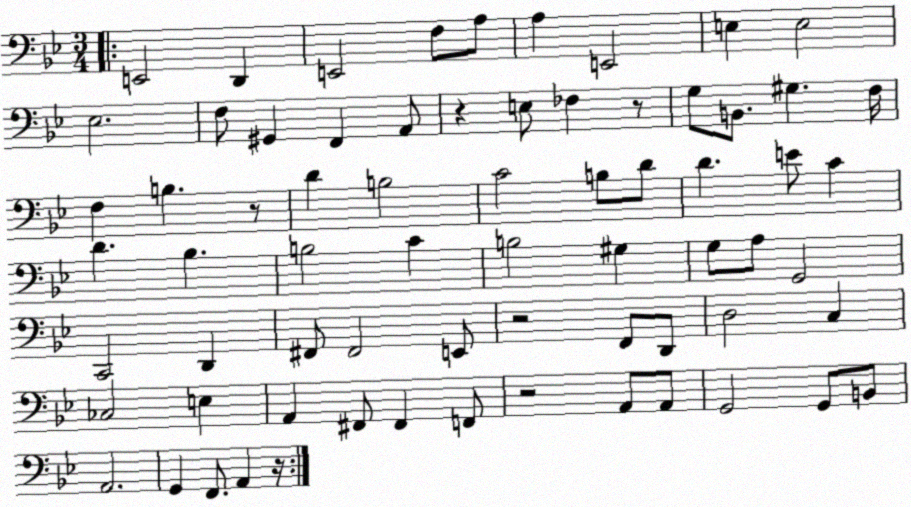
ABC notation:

X:1
T:
M:3/4
L:1/8
K:Bb clef=bass
|: =E,,4 D,,2 | =E,,4 F, A, | A,2 =E,,4 | =E,2 =E,4 |
E,6 | F, ^G,,2 F,,2 A,, | z2 =E, _F,2 z | G, =B,,3/2 ^G,3 F,/2 |
F,2 =B,3 z | D2 =B,4 | C4 =B, D | D3 =E C2 |
D3 B,3 | =B,4 C2 | =B,4 ^G,2 | G, A, G,,4 |
C,,4 D,,2 | ^F,, ^F,,4 =E,, | z4 F,, D,, | D,4 C,2 |
_C,4 =E,2 | A,,2 ^F,, ^F,,2 =F,, | z4 A,, A,, | G,,4 G,, =B,, |
A,,6 | G,,2 F,,3/2 A,,2 z/2 :|